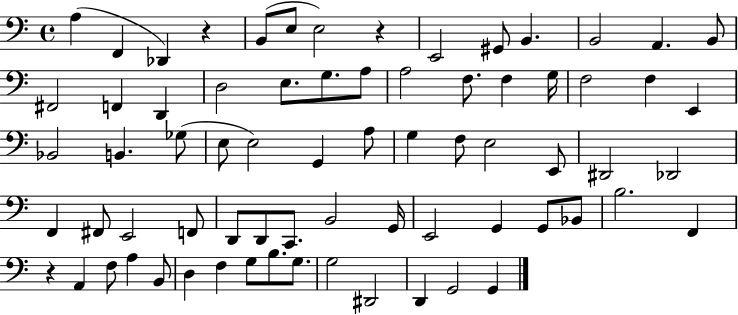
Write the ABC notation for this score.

X:1
T:
M:C
L:1/8
K:C clef=bass
(A,2 F,,2 _D,,2) z2 | (B,, E, E,4) z2 | E,,4 ^G,, B,,3 | B,,4 A,,3 B,, |
^F,,4 =F,,2 D,,2 | D,4 E,3/2 G,3/2 A, | A,4 F,3/2 F,2 G,/2 | F,4 F,2 E,,2 |
_B,,4 =B,,3 (_G, | E, E,4) G,,2 A, | G,2 F, E,4 E,, | ^D,,4 _D,,4 |
F,,2 ^F,, E,,4 =F,, | D,, D,, C,,3/2 B,,4 G,,/2 | E,,4 G,,2 G,, _B,, | B,6 F,,2 |
z2 A,,2 F, A,2 B,, | D,2 F,2 G, B,3/2 G,3/2 | G,4 ^D,,4 | D,,2 G,,4 G,,2 |]